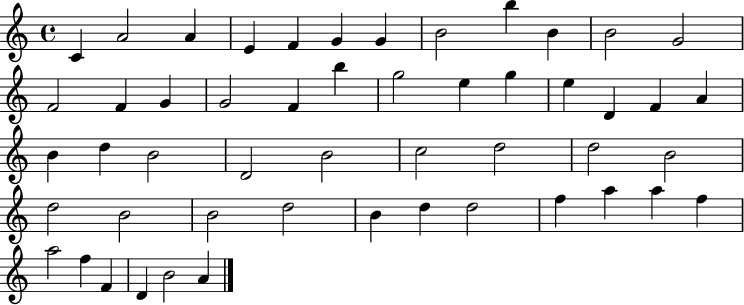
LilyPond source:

{
  \clef treble
  \time 4/4
  \defaultTimeSignature
  \key c \major
  c'4 a'2 a'4 | e'4 f'4 g'4 g'4 | b'2 b''4 b'4 | b'2 g'2 | \break f'2 f'4 g'4 | g'2 f'4 b''4 | g''2 e''4 g''4 | e''4 d'4 f'4 a'4 | \break b'4 d''4 b'2 | d'2 b'2 | c''2 d''2 | d''2 b'2 | \break d''2 b'2 | b'2 d''2 | b'4 d''4 d''2 | f''4 a''4 a''4 f''4 | \break a''2 f''4 f'4 | d'4 b'2 a'4 | \bar "|."
}